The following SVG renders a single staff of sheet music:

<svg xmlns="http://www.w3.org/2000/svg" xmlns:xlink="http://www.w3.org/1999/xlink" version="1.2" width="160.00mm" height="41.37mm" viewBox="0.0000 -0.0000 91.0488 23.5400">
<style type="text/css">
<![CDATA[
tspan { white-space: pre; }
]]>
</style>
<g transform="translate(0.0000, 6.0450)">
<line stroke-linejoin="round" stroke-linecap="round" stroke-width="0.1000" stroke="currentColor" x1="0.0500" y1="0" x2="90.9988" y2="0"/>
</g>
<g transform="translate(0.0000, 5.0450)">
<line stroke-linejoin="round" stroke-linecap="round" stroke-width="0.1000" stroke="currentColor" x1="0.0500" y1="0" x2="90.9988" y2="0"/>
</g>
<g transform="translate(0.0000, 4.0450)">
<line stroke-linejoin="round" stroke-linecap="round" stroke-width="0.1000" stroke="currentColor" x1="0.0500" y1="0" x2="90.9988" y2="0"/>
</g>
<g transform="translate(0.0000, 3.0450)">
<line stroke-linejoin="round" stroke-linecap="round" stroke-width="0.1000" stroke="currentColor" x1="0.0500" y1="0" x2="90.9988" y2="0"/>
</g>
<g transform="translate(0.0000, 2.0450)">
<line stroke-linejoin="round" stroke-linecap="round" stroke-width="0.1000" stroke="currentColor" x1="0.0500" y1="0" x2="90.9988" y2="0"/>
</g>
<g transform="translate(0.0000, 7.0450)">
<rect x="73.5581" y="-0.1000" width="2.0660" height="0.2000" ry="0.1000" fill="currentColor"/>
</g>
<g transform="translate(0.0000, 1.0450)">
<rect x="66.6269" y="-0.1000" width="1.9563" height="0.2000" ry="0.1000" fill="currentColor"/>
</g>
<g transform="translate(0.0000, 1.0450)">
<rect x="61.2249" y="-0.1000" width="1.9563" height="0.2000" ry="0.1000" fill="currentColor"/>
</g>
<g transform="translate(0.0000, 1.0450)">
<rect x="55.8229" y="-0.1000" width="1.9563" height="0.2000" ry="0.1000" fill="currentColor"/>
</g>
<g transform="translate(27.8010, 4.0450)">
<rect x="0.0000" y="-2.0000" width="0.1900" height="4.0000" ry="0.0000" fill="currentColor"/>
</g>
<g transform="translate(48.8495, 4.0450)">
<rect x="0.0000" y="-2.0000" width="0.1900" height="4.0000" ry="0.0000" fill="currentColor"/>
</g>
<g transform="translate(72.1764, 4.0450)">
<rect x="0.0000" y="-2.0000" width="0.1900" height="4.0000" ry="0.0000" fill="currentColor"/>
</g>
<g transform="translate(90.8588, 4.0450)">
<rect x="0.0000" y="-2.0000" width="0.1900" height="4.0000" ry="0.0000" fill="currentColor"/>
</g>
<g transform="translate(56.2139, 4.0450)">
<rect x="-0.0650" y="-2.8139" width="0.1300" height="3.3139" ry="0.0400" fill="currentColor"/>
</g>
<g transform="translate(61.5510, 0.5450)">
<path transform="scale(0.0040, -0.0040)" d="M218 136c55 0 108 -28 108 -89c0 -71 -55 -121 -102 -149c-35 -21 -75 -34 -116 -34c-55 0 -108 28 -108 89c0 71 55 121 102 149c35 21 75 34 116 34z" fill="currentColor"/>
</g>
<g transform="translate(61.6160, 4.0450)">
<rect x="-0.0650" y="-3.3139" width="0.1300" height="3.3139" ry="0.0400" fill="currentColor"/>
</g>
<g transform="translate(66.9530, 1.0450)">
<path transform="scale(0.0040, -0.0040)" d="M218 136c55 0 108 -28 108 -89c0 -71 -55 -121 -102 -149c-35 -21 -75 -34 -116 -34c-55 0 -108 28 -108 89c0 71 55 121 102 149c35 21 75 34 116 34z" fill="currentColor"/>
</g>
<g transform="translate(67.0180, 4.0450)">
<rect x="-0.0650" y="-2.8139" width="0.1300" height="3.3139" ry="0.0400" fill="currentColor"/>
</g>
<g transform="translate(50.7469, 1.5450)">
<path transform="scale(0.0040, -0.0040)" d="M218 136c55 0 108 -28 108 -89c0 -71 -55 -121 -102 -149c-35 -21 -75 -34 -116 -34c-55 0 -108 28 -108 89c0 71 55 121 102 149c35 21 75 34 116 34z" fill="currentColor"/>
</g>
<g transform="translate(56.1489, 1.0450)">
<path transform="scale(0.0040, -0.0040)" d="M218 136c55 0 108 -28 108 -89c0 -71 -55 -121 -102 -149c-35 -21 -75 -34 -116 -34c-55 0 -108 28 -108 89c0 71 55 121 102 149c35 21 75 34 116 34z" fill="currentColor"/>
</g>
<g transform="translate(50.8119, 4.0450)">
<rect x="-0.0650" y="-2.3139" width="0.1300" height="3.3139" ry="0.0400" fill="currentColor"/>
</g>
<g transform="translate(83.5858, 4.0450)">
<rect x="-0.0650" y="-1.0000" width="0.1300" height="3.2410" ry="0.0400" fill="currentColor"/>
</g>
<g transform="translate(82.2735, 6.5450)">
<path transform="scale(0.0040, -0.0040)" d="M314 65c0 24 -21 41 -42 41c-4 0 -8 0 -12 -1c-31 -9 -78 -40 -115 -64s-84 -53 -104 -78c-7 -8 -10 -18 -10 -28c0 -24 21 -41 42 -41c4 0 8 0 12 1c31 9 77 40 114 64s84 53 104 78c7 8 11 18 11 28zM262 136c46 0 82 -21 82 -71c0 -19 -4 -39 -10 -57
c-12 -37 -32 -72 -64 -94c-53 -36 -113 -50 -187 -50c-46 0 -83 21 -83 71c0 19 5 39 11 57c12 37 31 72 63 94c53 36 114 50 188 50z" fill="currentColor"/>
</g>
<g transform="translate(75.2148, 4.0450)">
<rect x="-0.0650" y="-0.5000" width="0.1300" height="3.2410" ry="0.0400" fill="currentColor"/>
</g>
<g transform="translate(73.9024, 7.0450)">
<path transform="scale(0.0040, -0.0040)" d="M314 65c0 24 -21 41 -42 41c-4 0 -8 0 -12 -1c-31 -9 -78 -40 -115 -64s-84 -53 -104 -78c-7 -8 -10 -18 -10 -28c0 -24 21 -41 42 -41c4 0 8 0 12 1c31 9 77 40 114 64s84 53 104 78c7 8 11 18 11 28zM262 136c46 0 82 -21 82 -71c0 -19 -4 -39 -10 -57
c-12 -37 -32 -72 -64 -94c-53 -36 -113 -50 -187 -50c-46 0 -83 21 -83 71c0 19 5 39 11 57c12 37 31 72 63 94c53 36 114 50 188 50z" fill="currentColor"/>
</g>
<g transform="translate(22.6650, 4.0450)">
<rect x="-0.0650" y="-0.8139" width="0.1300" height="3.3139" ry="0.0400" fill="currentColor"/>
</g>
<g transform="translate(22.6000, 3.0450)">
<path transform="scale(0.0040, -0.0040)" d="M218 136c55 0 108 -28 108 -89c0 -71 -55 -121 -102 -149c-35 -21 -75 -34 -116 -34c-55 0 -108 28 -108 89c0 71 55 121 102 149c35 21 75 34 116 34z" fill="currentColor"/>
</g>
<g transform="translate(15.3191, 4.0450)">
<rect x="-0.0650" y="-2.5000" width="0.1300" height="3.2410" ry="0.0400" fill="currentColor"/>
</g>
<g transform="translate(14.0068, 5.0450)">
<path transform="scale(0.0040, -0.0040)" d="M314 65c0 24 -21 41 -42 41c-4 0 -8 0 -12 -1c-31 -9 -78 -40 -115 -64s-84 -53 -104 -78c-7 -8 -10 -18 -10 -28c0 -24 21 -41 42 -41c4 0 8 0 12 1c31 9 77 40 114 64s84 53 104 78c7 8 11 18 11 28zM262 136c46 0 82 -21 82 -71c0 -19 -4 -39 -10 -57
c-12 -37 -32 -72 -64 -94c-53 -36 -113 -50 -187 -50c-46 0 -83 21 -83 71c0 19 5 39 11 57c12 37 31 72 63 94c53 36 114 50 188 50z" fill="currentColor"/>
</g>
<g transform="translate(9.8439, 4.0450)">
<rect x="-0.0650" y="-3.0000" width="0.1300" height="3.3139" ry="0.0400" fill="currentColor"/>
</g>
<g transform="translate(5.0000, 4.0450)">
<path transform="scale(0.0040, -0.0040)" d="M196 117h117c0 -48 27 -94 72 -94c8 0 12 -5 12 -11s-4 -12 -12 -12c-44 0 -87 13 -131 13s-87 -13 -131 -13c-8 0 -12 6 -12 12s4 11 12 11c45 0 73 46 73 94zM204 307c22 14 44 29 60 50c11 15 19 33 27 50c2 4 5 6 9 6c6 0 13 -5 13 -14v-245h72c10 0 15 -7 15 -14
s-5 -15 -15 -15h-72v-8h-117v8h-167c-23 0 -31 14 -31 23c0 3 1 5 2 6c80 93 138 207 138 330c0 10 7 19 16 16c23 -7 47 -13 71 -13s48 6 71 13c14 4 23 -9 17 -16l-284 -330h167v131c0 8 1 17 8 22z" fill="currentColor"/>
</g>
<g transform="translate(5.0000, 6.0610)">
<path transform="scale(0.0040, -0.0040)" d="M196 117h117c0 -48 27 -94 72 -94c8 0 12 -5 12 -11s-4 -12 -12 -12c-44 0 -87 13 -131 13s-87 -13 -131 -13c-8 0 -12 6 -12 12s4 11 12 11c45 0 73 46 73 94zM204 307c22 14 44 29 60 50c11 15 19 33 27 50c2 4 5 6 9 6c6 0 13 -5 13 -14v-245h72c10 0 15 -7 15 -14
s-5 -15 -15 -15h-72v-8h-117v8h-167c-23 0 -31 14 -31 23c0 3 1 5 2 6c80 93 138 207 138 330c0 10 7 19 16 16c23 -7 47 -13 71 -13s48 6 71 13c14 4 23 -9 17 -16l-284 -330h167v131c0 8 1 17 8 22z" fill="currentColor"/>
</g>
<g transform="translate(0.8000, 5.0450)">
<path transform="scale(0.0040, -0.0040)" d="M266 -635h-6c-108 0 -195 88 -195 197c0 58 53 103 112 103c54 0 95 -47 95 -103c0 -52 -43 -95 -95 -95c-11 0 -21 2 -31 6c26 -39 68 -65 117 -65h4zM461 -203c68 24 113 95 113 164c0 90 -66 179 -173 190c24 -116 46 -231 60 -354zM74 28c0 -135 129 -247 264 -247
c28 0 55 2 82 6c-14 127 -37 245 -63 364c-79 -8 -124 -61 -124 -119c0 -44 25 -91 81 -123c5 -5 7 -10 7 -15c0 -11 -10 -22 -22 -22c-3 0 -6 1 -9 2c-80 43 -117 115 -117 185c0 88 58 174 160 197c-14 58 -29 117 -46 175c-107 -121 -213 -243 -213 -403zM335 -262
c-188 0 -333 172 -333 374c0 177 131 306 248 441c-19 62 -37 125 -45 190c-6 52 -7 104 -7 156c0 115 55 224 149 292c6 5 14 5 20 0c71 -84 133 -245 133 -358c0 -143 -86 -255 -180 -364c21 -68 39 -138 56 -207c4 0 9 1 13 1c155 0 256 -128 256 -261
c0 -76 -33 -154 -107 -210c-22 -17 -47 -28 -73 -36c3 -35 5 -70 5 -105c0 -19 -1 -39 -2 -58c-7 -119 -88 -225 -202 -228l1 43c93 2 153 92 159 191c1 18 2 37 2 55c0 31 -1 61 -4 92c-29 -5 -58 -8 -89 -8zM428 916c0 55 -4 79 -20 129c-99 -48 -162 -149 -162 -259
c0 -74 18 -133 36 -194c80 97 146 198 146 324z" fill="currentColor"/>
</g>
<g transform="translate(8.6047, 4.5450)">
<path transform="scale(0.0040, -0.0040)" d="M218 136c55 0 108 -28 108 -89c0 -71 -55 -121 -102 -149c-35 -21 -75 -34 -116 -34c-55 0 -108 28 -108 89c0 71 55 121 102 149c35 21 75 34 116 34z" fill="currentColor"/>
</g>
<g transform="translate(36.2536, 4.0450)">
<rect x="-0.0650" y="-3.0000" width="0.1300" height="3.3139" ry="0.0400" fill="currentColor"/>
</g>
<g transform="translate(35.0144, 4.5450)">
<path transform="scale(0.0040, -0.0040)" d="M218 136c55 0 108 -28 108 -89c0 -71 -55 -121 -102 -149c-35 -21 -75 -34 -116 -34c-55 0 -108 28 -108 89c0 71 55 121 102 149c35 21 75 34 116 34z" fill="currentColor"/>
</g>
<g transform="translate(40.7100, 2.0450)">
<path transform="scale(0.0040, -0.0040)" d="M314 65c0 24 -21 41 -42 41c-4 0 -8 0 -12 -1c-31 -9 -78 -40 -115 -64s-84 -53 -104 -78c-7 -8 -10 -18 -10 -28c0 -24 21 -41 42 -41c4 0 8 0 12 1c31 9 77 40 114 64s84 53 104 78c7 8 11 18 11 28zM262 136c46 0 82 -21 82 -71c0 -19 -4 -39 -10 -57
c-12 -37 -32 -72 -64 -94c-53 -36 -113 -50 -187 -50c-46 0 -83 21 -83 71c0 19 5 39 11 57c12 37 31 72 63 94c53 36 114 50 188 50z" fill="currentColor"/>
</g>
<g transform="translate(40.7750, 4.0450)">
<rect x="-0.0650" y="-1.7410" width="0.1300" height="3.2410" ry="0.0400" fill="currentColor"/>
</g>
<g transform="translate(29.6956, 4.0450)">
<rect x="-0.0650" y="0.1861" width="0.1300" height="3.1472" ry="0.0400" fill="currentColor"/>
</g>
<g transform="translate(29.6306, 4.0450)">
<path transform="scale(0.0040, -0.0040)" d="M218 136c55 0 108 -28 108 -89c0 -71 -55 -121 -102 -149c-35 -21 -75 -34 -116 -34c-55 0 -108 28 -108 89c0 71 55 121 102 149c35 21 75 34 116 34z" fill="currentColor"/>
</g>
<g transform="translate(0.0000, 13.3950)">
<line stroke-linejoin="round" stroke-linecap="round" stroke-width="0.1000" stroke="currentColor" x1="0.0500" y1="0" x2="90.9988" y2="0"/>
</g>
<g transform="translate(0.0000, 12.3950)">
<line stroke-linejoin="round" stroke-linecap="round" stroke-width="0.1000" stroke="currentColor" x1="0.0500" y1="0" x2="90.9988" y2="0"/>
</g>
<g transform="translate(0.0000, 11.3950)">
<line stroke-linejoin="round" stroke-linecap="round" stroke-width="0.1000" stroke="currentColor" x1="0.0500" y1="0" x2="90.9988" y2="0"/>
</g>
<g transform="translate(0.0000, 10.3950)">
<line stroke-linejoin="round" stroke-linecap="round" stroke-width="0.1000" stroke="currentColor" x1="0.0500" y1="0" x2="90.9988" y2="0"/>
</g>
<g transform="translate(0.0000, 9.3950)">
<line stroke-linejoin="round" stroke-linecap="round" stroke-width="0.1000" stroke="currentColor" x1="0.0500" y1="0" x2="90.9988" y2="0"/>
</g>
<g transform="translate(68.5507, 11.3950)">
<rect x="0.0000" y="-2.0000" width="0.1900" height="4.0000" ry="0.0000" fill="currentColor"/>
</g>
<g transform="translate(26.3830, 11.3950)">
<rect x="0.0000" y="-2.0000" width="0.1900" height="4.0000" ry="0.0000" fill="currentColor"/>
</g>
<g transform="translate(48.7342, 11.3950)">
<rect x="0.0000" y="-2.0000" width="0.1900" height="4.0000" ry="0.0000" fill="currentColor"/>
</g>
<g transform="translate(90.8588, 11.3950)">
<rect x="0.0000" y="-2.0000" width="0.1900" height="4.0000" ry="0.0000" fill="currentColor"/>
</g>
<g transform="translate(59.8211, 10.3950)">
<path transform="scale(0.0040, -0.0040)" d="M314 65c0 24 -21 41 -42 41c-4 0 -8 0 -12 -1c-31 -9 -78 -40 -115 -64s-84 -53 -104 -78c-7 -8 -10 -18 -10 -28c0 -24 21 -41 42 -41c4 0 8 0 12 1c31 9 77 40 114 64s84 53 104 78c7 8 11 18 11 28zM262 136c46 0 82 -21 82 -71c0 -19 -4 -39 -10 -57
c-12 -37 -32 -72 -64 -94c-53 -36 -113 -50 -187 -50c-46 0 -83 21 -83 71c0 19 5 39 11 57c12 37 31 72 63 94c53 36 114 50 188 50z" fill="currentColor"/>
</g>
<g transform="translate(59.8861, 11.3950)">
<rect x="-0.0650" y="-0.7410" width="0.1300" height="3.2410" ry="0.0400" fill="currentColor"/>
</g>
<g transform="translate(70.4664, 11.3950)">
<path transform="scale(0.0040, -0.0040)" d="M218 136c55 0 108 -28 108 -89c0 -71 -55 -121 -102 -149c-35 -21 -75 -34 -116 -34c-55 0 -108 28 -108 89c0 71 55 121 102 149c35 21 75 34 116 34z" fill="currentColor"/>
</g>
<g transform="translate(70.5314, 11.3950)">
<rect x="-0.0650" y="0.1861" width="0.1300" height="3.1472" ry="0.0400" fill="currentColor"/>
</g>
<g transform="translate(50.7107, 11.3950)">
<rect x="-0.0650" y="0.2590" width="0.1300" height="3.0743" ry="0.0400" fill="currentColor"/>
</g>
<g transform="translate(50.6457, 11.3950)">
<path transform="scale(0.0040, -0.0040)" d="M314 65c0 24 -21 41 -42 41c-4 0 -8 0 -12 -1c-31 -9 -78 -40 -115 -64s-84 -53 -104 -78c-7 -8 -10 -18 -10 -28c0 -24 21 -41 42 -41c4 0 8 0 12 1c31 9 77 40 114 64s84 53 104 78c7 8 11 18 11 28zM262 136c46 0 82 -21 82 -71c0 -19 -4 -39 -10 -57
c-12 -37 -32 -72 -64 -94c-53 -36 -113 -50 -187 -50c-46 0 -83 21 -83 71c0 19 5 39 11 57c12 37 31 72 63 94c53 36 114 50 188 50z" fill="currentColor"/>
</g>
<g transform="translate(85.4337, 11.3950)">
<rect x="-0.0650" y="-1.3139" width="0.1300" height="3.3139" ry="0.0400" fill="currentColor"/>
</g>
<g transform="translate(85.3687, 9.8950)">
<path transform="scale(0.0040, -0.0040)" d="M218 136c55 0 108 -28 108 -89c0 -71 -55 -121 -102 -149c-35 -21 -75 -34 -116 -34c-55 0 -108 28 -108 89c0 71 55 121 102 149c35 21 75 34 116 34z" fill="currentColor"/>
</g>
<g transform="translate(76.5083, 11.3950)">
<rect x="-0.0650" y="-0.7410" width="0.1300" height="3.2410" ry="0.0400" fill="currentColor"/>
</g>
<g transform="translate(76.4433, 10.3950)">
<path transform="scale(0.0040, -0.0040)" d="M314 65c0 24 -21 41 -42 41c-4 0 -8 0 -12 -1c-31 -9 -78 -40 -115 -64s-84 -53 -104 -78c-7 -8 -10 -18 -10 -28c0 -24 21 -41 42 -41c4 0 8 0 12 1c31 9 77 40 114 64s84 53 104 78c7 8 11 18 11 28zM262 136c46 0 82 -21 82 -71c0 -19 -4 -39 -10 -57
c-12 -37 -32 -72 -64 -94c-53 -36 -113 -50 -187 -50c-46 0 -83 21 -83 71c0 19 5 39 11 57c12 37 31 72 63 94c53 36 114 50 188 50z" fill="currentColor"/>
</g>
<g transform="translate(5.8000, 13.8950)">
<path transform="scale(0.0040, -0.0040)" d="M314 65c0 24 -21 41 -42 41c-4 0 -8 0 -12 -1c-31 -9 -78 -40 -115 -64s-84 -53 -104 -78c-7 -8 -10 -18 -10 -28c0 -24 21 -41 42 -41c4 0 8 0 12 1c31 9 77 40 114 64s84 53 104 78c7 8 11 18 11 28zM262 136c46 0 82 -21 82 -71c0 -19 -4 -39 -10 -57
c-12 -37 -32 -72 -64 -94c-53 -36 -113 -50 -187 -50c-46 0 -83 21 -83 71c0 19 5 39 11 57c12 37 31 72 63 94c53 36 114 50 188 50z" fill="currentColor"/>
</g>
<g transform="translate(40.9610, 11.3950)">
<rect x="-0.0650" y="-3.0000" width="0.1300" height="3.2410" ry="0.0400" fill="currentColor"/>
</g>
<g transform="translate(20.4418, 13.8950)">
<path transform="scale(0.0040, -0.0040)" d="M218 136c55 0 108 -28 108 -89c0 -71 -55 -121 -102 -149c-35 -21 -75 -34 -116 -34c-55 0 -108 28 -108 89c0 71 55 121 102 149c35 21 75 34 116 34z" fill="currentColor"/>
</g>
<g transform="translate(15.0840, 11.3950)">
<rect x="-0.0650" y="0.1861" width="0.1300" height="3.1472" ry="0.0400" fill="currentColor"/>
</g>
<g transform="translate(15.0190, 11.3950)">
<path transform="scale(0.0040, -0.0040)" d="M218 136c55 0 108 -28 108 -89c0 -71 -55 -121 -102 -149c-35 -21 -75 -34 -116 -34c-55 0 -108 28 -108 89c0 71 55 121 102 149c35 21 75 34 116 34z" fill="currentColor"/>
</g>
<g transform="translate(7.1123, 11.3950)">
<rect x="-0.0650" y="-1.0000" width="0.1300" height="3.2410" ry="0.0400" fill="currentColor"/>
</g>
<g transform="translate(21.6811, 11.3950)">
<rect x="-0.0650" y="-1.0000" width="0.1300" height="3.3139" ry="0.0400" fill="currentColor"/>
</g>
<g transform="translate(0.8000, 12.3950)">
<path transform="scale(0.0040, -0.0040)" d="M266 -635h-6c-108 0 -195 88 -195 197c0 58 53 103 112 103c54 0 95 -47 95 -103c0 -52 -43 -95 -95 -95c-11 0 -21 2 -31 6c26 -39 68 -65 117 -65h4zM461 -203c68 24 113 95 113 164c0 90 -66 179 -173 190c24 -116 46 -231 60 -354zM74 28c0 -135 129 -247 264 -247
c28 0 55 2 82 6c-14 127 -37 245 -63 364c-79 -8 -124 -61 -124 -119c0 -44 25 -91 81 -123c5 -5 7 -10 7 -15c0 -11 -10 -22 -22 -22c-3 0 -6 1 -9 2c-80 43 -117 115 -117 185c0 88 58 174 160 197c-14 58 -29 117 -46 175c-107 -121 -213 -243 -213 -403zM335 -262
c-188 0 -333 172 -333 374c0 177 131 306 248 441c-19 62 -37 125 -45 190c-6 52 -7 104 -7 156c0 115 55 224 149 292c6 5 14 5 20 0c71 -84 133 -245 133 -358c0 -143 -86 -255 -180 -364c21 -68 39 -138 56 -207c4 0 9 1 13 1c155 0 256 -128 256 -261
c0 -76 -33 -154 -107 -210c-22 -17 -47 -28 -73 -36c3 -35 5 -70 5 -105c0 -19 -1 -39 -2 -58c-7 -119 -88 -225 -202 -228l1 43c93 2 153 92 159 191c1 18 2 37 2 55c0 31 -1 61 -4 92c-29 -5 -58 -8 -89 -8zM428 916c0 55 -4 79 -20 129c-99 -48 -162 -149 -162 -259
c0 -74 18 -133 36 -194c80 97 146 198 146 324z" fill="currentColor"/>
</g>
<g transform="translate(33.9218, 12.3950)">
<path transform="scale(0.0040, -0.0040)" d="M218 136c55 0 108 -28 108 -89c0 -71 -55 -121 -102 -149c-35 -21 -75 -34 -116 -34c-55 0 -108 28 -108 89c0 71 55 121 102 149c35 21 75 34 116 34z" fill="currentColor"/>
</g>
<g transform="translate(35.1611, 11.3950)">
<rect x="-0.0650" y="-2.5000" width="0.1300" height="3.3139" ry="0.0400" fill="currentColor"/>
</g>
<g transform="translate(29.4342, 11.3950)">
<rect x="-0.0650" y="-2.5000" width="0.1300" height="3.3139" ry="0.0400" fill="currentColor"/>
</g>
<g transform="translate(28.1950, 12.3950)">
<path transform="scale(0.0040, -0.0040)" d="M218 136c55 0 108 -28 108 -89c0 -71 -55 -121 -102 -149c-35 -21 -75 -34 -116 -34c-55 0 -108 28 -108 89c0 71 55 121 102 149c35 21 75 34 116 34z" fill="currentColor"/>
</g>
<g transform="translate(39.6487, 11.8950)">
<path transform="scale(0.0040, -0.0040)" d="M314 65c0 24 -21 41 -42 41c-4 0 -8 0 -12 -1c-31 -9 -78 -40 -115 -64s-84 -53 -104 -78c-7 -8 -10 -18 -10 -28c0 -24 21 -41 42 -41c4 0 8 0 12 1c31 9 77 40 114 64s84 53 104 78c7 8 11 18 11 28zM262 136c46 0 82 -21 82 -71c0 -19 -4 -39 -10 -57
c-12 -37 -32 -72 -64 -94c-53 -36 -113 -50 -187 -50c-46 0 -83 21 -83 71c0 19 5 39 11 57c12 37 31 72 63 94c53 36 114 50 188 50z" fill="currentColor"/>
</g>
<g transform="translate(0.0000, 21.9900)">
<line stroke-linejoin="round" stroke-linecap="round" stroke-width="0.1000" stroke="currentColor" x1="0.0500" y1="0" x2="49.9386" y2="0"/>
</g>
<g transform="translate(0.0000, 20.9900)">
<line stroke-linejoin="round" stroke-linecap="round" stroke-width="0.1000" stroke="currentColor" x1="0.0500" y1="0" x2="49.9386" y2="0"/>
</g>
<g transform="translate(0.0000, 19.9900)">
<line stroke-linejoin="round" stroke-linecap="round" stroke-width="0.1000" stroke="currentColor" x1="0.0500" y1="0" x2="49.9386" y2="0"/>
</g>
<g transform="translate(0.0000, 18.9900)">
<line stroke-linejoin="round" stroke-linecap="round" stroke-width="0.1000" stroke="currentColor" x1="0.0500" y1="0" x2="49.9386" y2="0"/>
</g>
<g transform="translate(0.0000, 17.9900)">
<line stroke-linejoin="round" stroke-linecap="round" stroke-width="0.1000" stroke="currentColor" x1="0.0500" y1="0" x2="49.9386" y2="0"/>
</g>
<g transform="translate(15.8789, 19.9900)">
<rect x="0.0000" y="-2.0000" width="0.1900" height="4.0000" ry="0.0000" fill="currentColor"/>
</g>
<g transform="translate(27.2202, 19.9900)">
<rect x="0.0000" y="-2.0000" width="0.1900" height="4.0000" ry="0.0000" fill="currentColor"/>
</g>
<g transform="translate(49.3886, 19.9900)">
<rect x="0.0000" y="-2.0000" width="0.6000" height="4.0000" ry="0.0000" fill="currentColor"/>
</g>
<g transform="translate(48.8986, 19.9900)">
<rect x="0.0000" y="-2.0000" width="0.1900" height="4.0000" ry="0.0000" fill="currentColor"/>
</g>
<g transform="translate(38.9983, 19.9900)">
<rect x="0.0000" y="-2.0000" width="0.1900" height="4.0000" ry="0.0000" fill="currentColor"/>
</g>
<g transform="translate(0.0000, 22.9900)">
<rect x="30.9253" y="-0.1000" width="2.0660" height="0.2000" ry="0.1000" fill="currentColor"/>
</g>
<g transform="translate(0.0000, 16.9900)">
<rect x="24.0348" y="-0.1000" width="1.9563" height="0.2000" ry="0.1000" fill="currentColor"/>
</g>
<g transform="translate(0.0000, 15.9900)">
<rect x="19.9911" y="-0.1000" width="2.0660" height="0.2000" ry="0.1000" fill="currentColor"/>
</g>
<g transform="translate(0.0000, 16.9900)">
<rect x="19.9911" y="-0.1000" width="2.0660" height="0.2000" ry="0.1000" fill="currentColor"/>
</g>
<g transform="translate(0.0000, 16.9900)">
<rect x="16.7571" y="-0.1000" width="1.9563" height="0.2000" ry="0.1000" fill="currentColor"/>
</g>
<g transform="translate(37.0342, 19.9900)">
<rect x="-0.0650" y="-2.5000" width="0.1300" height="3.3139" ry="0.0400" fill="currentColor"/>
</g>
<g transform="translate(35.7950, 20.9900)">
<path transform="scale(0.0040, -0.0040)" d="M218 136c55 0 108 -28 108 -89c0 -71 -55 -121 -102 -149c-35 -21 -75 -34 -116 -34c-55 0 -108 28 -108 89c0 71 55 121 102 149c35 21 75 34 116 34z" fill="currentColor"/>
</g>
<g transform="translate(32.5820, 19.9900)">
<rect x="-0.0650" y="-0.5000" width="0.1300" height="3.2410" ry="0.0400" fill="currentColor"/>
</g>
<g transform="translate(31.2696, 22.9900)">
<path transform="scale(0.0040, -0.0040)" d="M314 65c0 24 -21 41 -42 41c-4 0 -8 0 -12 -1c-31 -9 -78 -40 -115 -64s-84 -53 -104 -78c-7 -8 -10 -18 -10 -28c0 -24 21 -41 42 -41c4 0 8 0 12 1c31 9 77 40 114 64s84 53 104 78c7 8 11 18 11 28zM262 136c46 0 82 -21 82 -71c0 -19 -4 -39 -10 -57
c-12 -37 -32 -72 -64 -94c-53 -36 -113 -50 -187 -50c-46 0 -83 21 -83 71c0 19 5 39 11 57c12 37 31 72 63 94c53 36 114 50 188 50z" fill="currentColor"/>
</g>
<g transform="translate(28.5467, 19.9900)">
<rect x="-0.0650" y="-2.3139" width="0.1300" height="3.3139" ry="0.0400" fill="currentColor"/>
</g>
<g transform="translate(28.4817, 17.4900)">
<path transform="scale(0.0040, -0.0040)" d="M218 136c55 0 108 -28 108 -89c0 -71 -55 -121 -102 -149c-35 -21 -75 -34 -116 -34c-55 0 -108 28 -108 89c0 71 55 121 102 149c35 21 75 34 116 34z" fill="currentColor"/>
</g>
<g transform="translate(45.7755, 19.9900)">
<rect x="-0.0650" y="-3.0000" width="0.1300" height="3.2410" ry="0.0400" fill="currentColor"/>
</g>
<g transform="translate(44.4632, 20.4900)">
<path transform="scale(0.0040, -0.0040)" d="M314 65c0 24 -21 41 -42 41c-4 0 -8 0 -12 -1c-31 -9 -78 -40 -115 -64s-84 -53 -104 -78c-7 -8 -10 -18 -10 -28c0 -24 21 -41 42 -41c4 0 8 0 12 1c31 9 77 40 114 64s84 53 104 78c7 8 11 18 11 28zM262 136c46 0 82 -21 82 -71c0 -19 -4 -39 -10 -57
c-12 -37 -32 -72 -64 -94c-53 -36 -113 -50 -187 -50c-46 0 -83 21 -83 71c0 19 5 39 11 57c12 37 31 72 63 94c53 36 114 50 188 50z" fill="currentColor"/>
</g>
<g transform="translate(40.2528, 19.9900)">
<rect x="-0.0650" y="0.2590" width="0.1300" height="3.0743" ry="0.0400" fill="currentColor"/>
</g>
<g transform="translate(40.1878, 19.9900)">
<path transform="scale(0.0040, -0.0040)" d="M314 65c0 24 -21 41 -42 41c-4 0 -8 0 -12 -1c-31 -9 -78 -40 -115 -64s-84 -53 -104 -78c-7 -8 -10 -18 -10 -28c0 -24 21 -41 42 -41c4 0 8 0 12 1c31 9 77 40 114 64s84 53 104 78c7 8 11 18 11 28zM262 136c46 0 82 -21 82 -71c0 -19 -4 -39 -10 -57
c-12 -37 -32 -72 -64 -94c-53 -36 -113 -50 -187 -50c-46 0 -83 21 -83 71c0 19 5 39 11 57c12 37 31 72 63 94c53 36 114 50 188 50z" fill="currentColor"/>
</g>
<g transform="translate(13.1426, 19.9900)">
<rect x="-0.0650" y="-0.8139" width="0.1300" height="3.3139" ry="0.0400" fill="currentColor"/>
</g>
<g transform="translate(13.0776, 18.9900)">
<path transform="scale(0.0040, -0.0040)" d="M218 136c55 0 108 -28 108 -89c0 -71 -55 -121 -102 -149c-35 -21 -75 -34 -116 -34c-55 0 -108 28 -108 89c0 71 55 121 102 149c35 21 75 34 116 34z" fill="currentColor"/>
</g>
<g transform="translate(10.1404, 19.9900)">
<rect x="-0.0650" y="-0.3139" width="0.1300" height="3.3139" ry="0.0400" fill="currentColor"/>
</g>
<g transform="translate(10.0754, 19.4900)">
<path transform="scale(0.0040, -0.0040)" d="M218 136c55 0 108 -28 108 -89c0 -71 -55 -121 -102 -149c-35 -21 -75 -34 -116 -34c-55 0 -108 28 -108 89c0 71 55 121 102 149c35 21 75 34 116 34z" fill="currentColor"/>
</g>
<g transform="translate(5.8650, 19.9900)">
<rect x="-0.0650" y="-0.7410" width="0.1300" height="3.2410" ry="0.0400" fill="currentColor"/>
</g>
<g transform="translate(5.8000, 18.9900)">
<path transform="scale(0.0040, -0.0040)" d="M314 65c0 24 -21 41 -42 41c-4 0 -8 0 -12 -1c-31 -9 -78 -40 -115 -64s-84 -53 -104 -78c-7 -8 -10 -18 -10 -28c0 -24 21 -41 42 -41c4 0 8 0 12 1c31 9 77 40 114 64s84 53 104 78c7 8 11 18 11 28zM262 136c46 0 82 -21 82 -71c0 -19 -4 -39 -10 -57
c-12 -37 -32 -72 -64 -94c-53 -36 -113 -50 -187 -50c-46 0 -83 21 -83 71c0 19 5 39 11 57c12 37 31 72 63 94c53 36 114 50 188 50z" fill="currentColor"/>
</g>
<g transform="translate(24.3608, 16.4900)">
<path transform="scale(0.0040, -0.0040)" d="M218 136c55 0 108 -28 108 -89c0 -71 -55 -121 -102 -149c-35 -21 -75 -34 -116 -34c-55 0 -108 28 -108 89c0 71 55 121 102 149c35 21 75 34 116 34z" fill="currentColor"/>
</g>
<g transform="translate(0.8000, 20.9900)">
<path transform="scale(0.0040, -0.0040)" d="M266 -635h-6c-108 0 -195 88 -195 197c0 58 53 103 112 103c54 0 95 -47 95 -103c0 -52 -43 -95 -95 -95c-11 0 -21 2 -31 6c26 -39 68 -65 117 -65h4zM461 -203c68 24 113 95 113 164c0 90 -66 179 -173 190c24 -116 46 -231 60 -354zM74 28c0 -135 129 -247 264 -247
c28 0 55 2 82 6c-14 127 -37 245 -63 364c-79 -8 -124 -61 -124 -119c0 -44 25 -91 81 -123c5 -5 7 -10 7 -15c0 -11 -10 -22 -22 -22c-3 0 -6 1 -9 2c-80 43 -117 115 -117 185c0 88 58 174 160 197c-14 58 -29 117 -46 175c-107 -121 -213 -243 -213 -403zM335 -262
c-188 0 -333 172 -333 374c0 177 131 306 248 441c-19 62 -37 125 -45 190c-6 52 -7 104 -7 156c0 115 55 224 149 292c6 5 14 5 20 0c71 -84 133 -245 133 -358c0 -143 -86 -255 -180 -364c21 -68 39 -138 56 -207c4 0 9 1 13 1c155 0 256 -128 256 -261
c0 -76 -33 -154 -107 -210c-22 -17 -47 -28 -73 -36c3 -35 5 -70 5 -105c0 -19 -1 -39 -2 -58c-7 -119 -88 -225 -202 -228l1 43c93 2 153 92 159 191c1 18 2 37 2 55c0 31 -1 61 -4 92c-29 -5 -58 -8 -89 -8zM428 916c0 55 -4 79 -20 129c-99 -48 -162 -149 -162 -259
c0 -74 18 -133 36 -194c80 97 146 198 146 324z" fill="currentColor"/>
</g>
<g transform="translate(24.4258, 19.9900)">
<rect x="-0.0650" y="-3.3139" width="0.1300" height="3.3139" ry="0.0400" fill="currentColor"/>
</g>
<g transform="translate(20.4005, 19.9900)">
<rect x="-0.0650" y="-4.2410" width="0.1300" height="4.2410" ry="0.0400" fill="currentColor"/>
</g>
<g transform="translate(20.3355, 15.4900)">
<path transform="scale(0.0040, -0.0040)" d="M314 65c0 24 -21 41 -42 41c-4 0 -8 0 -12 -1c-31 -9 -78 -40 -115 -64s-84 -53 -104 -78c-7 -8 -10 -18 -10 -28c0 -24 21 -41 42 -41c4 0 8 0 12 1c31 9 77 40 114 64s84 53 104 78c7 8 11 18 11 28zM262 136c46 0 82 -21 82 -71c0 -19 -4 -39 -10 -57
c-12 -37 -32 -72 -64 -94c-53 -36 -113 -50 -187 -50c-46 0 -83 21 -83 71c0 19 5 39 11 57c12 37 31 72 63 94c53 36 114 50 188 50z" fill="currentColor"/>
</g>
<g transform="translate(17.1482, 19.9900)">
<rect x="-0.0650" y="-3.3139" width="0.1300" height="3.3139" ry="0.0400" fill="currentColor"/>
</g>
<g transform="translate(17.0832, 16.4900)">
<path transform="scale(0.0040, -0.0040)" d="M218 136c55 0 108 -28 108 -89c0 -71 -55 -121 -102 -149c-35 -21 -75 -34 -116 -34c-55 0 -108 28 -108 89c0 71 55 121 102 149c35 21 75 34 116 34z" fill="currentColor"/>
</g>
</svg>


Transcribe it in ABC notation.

X:1
T:
M:4/4
L:1/8
K:C
A2 G4 d2 | B2 A2 f4 | g2 a2 b2 a2 | C4 D4 |
D4 B2 D2 | G2 G2 A4 | B4 d4 | B2 d4 e2 |
d4 c2 d2 | b2 d'4 b2 | g2 C4 G2 | B4 A4 |]